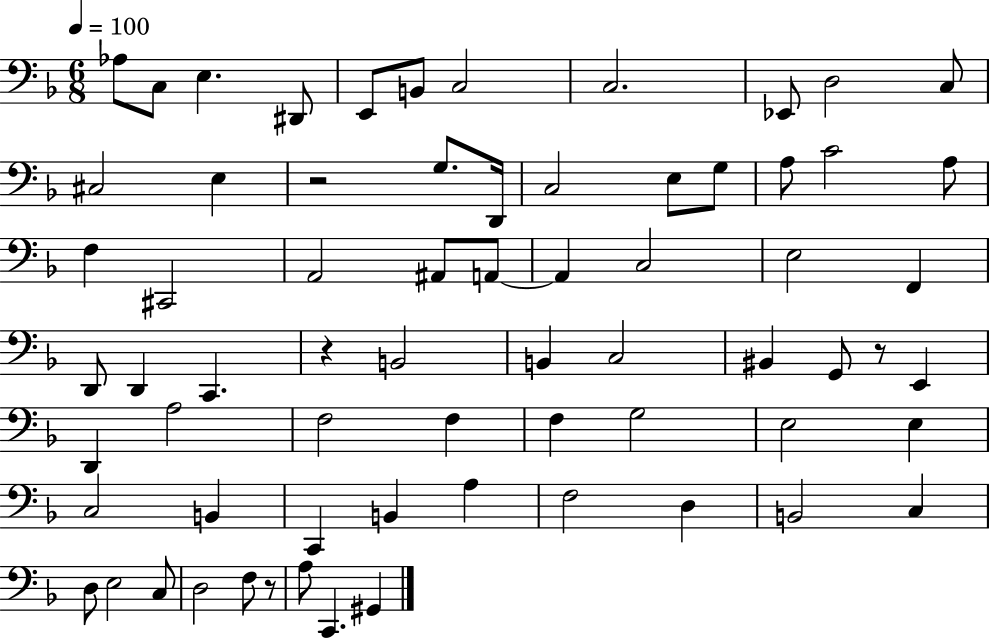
X:1
T:
M:6/8
L:1/8
Q:1/4=100
K:F clef=bass
_A, C, E,3 ^D,, | E,, =B,, C,4 | C,6 | _E,, D,4 C, |
^C,4 E,2 | z4 G,3/2 D,,/2 | C,4 E, G, | A, C4 A, |
F,2 ^C,,4 | A,,4 ^A,, =A,,- | A,,2 C,4 | E,4 F,,2 |
D,, D,,2 C,,3 | z2 =B,,4 | =B,,2 C,4 | ^B,,2 G,, z E,,2 |
D,,2 A,4 | F,4 F,2 | F,2 G,4 | E,4 E,2 |
C,4 =B,,2 | C,,2 =B,,2 A,2 | F,4 D,2 | =B,,4 C,2 |
D, E,4 C, | D,4 F, z | A, C,,3 ^G,,2 |]